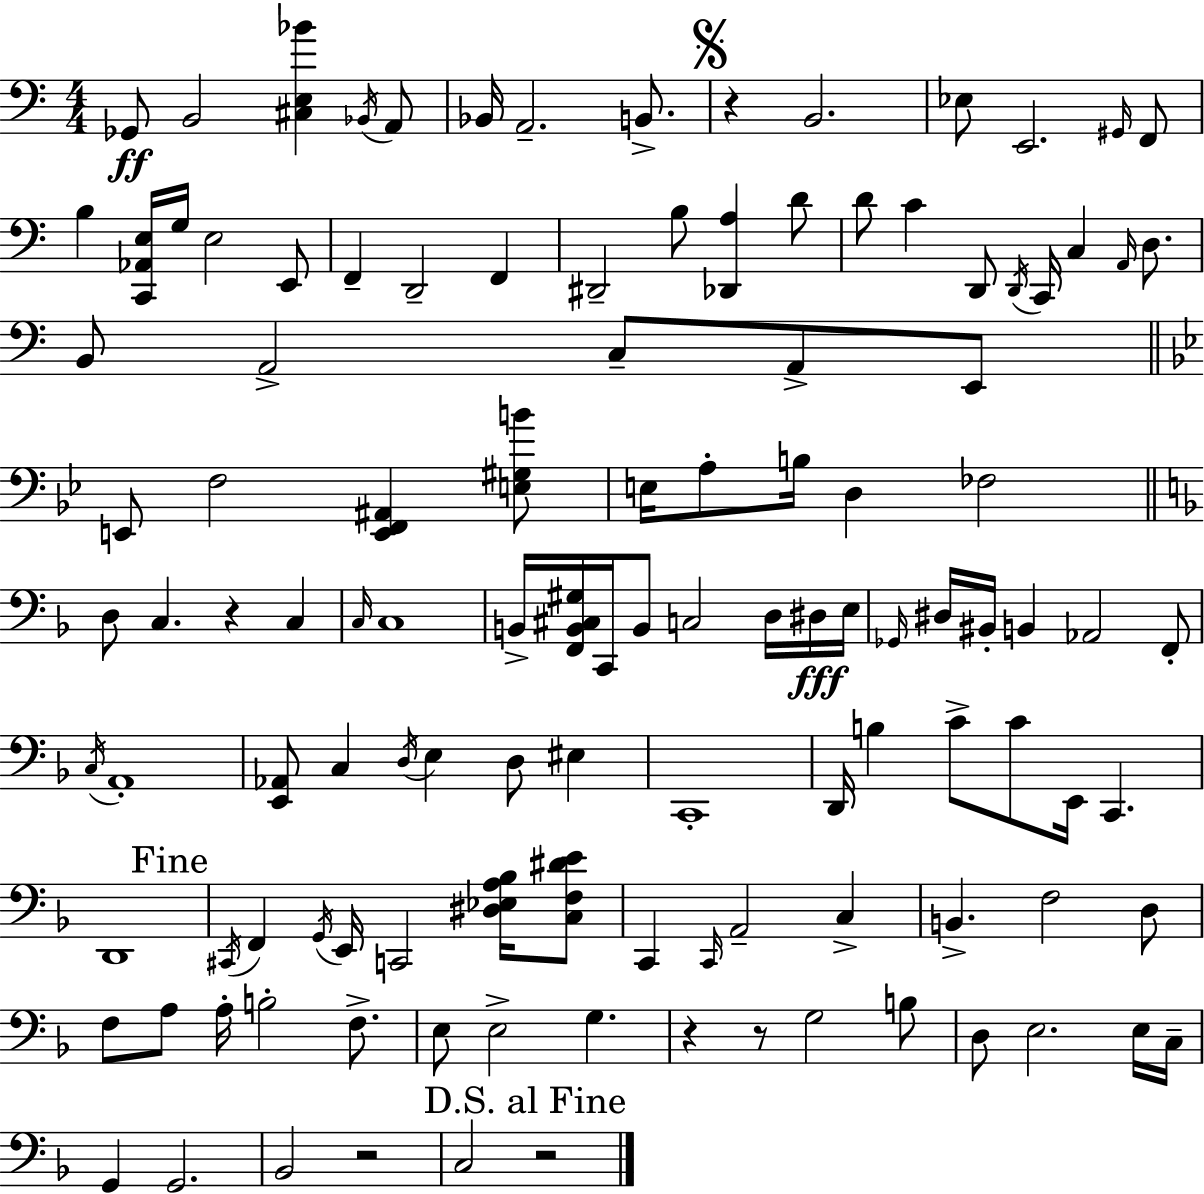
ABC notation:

X:1
T:
M:4/4
L:1/8
K:C clef=bass
!ff!_G,, B,,4 [^C,E,_B]2 {/_B,,/2} A,, | _B,,/2 !tenuto!A,,6 !accent!=B,,3/2 !segno!| z2 B,,6 | _E, =E,,6 {^G,,/2} F,, |
B,2 [C,,_A,,E,]/2 G,/2 E,4 E,, | !tenuto!F,,2 !tenuto!D,,4 F,,2 | !tenuto!^D,,4 B, [_D,,A,]2 =D | D C2 D,, {/D,,/2} C,,/2 C,2 {A,,/2} D,3/2 |
B,, !accent!A,,4 !tenuto!C, !accent!A,, E,, ||
K:Bb clef=bass
=E,, F,4 [=E,,F,,^A,,]2 [=E,^G,=B] | =E,/2 .A, =B,/2 D,2 _F,4 ||
K:Dm clef=bass
D, C,3 z2 C,2 | {C,/2} C,8 | !accent!=B,,/2 [F,,=B,,^C,^G,]/2 =C,,/2 =B,, =C,4 D,/2 !fff!^D,/2 E,/2 | {_G,,/2} ^D,/2 .^B,,/2 =B,,2 _A,,4 .F,, |
{/C,/2} .A,,8 | [E,,_A,,] C,2 {/D,/2} E,2 D, ^E,2 | .C,,8 | D,,/2 =B,2 !accent!C C E,,/2 C,,3 |
D,,8 "^Fine"| {/^C,,/2} F,,2 {/G,,/2} E,,/2 =C,,4 [^D,_E,A,B,]/2 [=C,F,^D=E] | C,,2 {C,,/2} !tenuto!A,,4 !accent!C,2 | !accent!=B,,3 F,4 D, |
F, A, .A,/2 .=B,4 !accent!F,3/2 | E, !accent!E,4 G,3 | z2 z G,4 =B, | D, E,6 E,/2 !tenuto!C,/2 |
G,,2 G,,6 | B,,4 z4 | C,4 z4 "^D.S. al Fine"|]